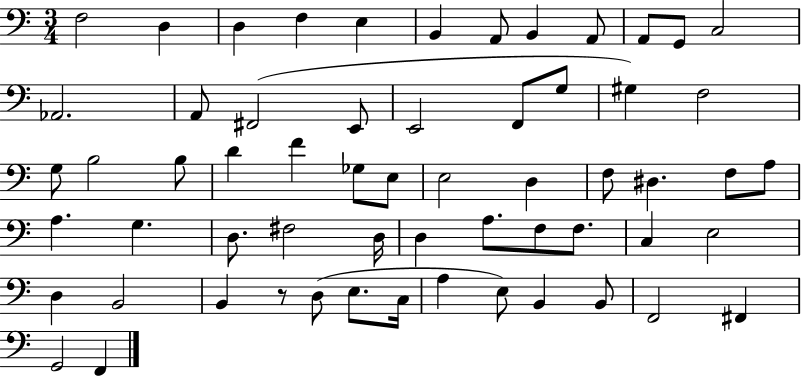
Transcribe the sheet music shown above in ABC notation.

X:1
T:
M:3/4
L:1/8
K:C clef=bass
F,4 D,2 | D,2 F,2 E,2 | B,,2 A,, B,,2 A,, | A,, G,, C,4 |
_A,,6 | A,, (^F,,4 E,, | E,,4 F,, G, | ^G,2) F,4 |
G, B,4 B, | D2 F2 _G, E, | E,4 D,2 | F, ^D,3 F, A, |
A,3 G,3 | D,3/2 ^F,4 D,/2 | D,2 A,3/2 F, F,3/2 | C,2 E,4 |
D,2 B,,4 | B,,2 z (D, E,3/2 C,/2 | A,2 E,) B,,2 B,, | F,,4 ^F,,2 |
G,,4 F,,2 |]